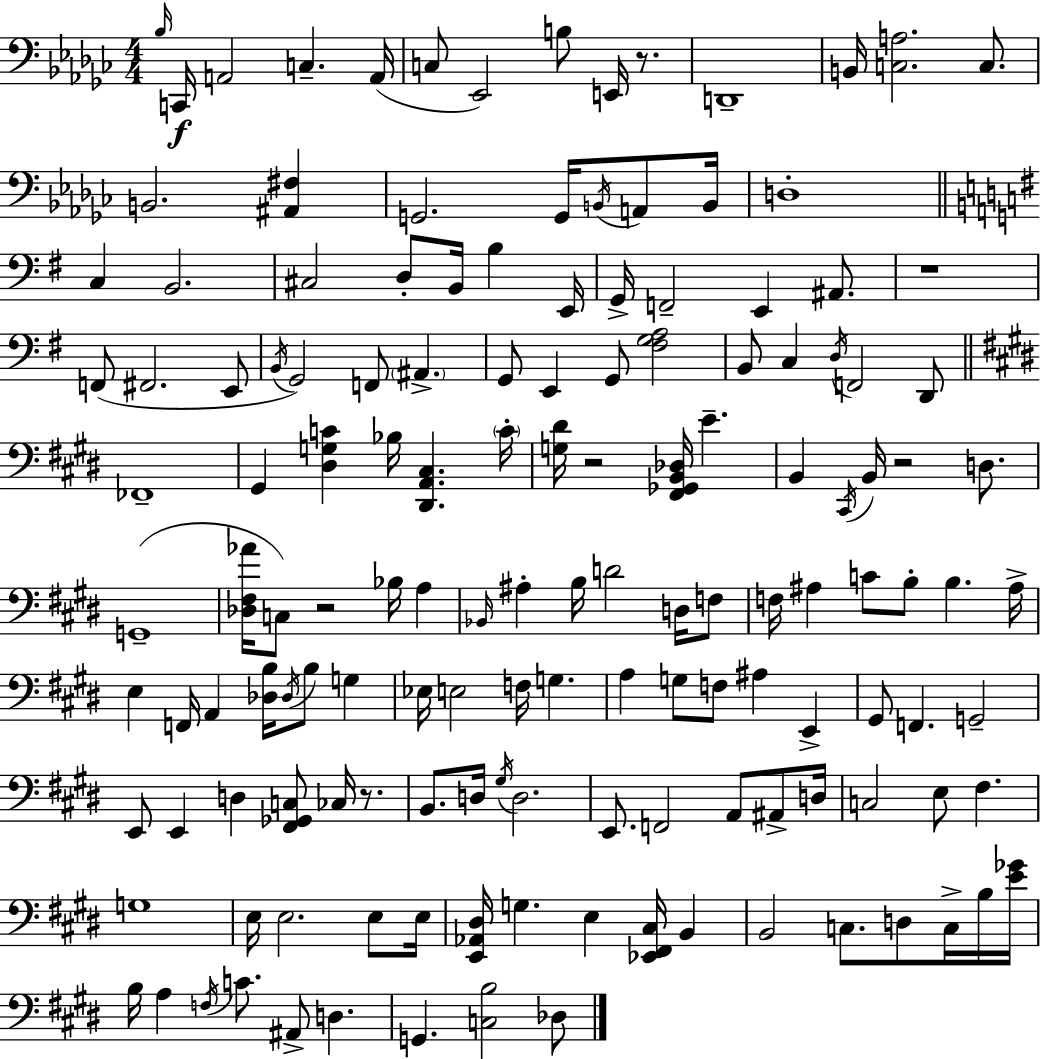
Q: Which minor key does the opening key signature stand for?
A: Eb minor